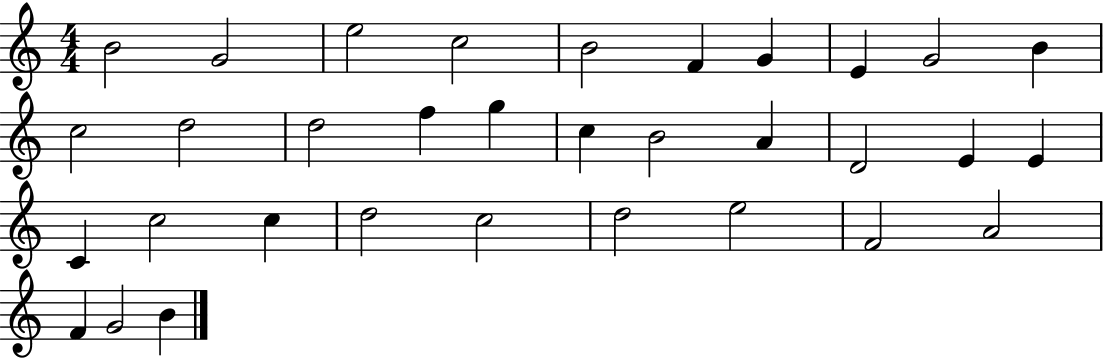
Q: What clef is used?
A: treble